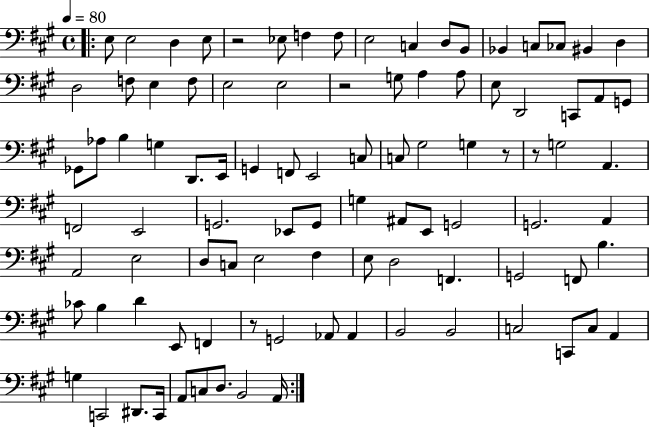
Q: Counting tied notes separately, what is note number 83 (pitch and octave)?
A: G3